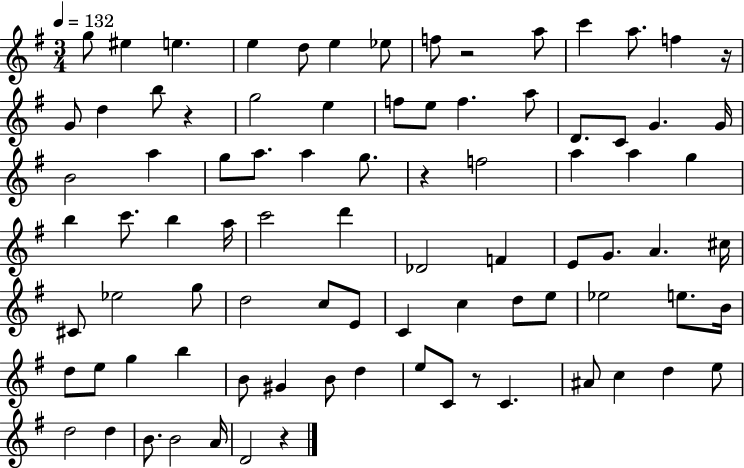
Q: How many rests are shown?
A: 6